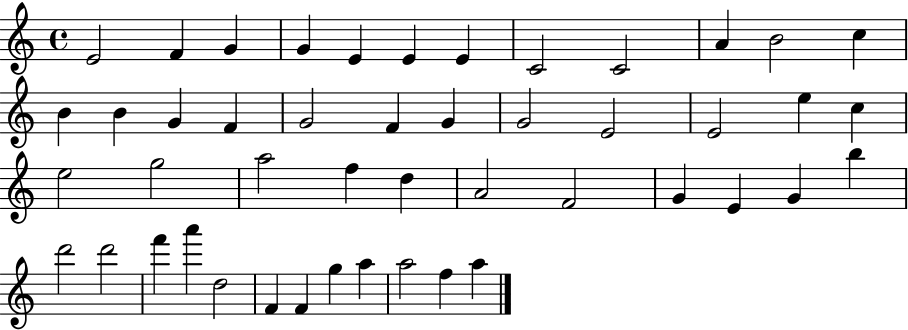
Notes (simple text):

E4/h F4/q G4/q G4/q E4/q E4/q E4/q C4/h C4/h A4/q B4/h C5/q B4/q B4/q G4/q F4/q G4/h F4/q G4/q G4/h E4/h E4/h E5/q C5/q E5/h G5/h A5/h F5/q D5/q A4/h F4/h G4/q E4/q G4/q B5/q D6/h D6/h F6/q A6/q D5/h F4/q F4/q G5/q A5/q A5/h F5/q A5/q